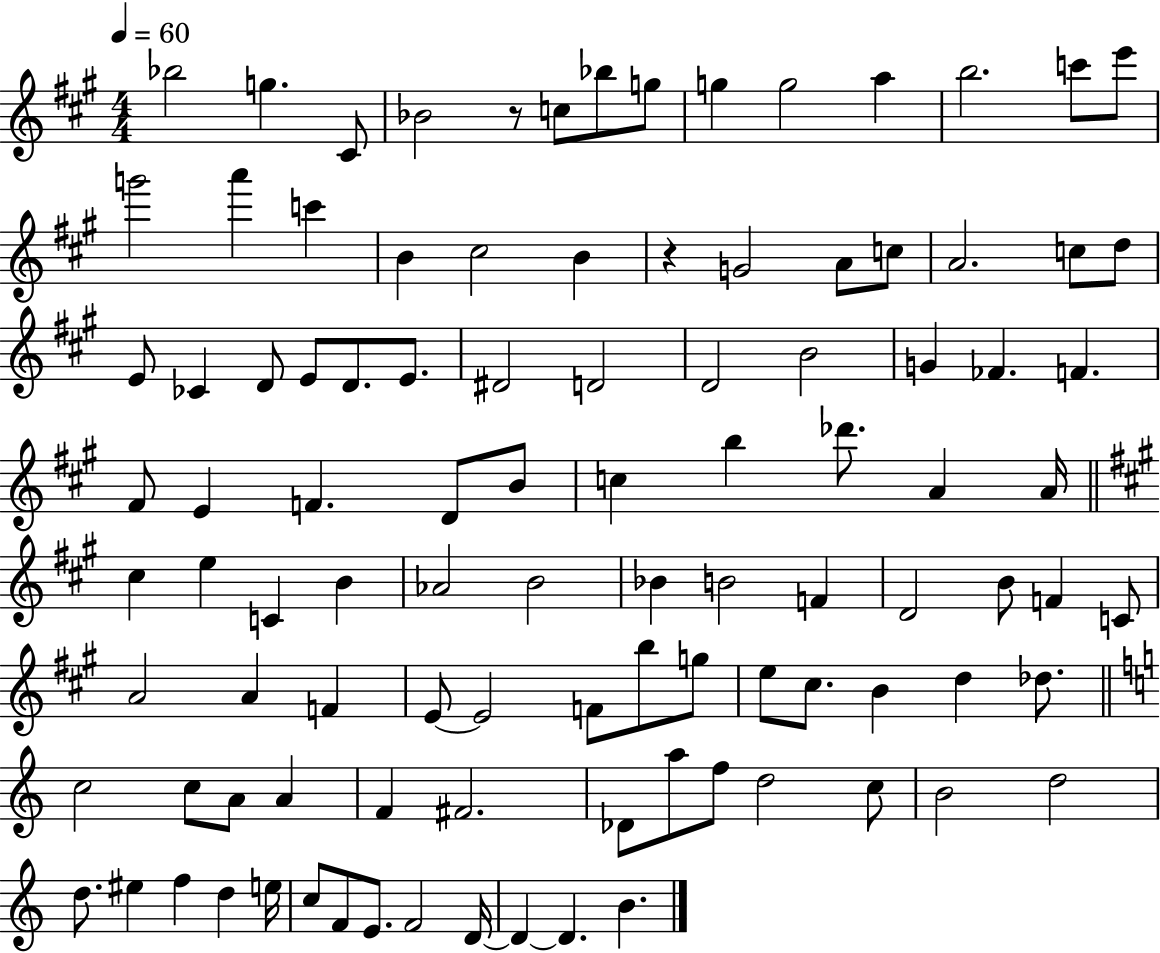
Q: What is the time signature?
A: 4/4